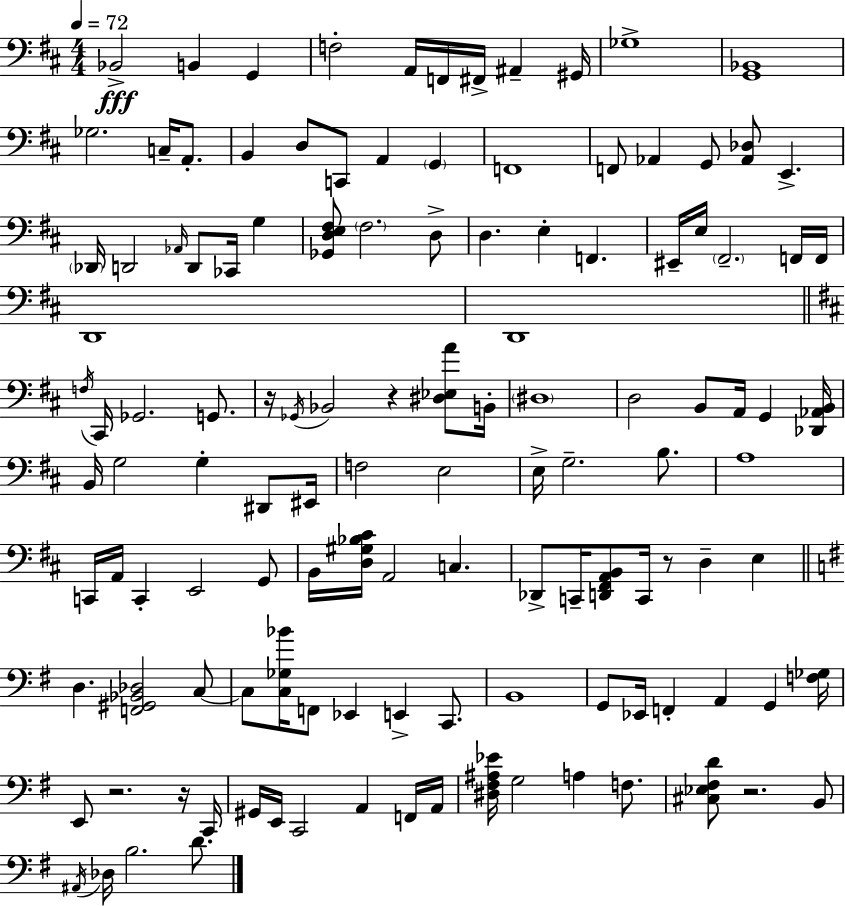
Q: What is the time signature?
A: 4/4